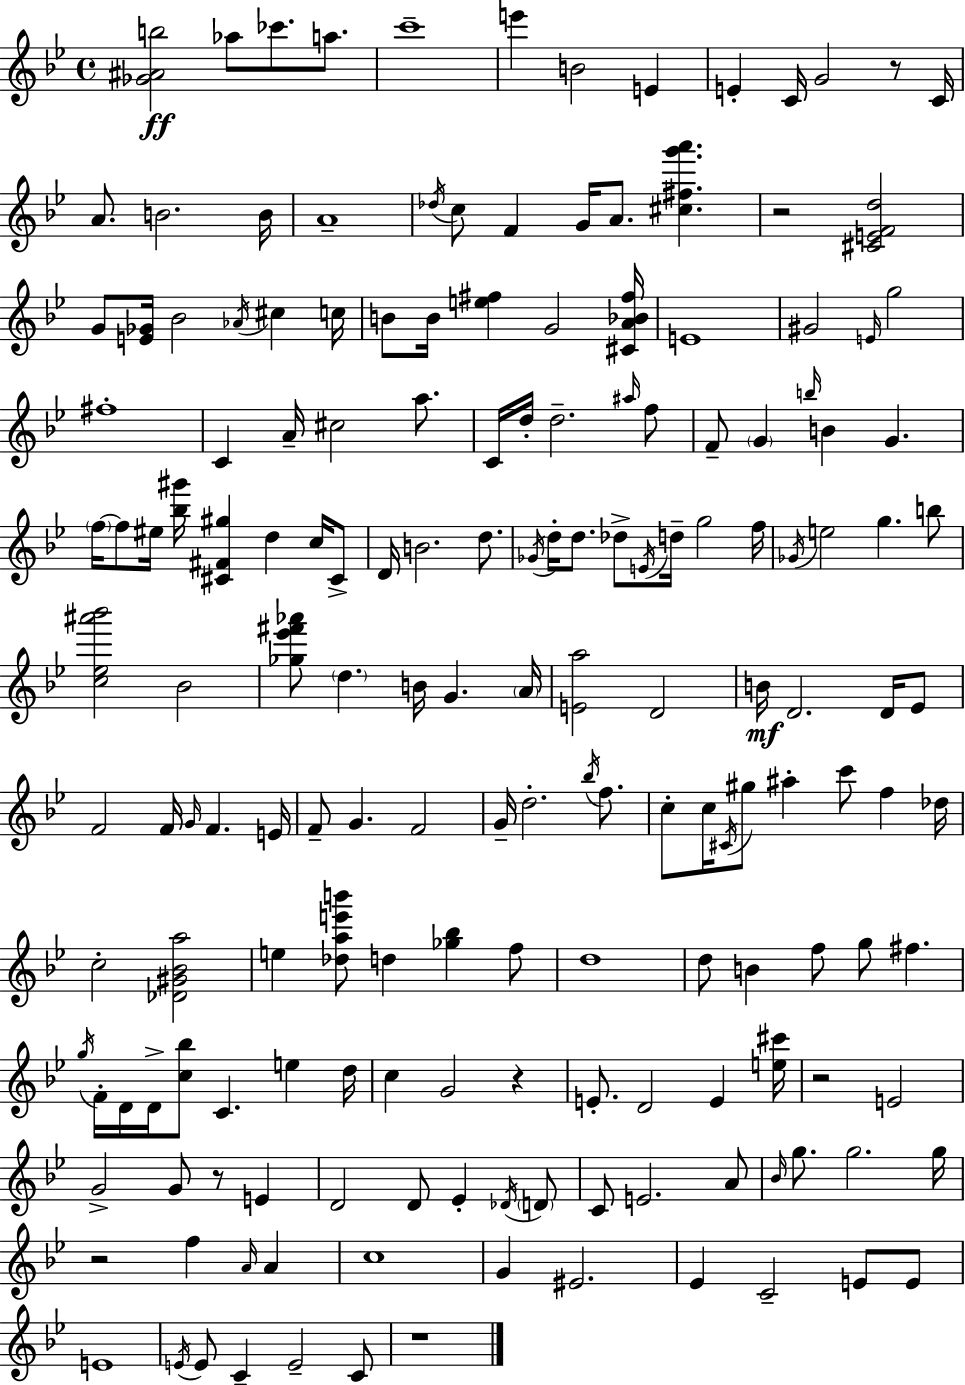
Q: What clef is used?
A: treble